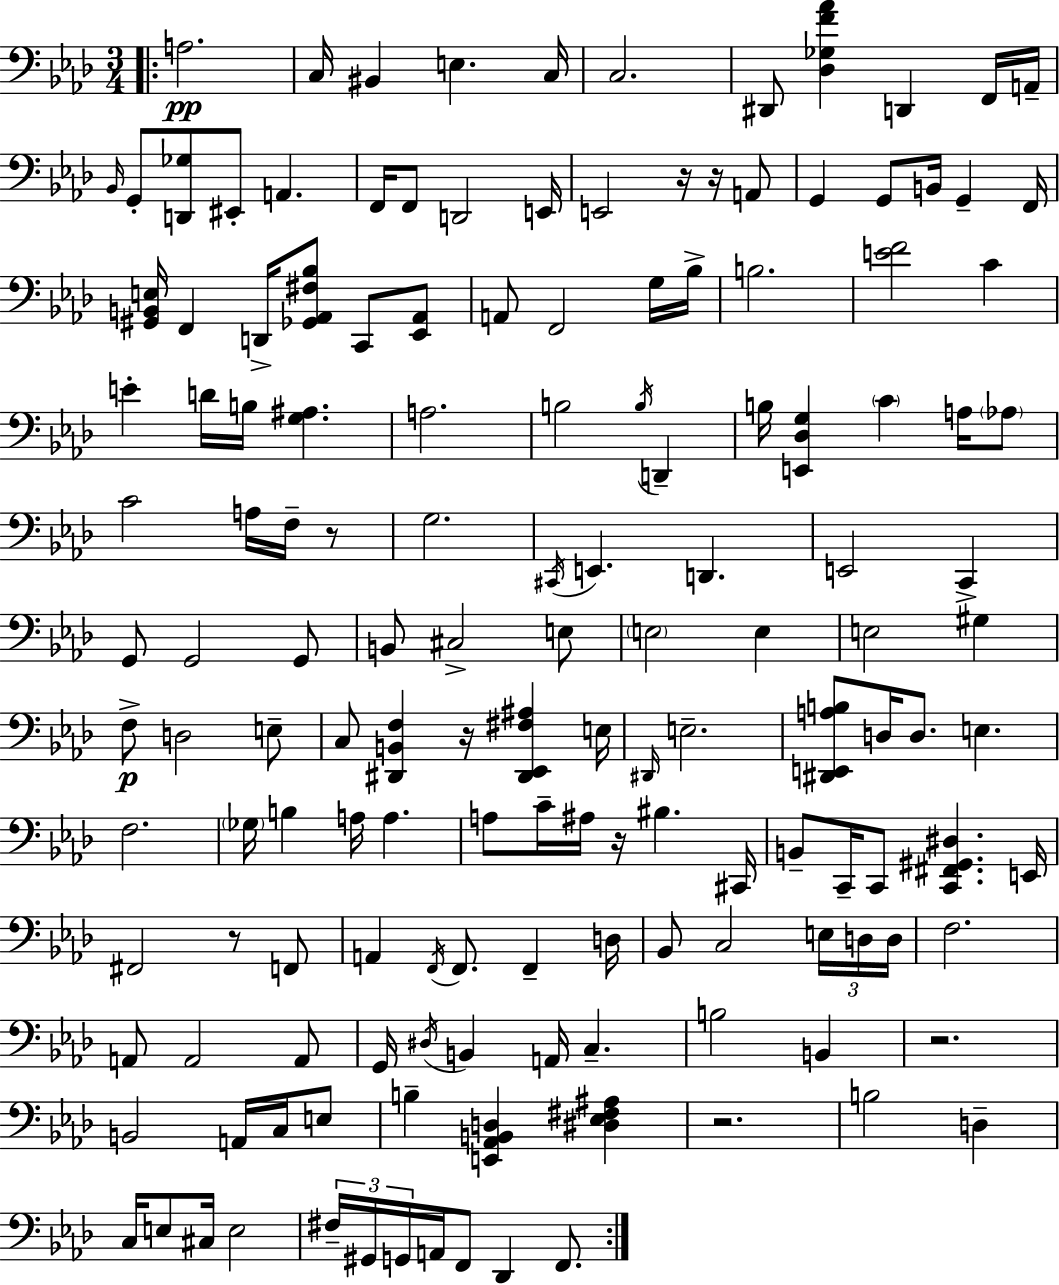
{
  \clef bass
  \numericTimeSignature
  \time 3/4
  \key aes \major
  \repeat volta 2 { \bar ".|:" a2.\pp | c16 bis,4 e4. c16 | c2. | dis,8 <des ges f' aes'>4 d,4 f,16 a,16-- | \break \grace { bes,16 } g,8-. <d, ges>8 eis,8-. a,4. | f,16 f,8 d,2 e,16 | e,2 r16 r16 a,8 | g,4 g,8 b,16 g,4-- f,16 | \break <gis, b, e>16 f,4 d,16-> <ges, aes, fis bes>8 c,8 <ees, aes,>8 | a,8 f,2 g16 bes16-> | b2. | <e' f'>2 c'4 | \break e'4-. d'16 b16 <g ais>4. | a2. | b2 \acciaccatura { b16 } d,4-- | b16 <e, des g>4 \parenthesize c'4 a16 \parenthesize aes8 | \break c'2 a16 f16-- r8 | g2. | \acciaccatura { cis,16 } e,4. d,4. | e,2 c,4-> | \break g,8 g,2 g,8 | b,8 cis2-> e8 | \parenthesize e2 e4 | e2 gis4 | \break f8->\p d2 e8-- | c8 <dis, b, f>4 r16 <dis, ees, fis ais>4 e16 | \grace { dis,16 } e2.-- | <dis, e, a b>8 d16 d8. e4. | \break f2. | \parenthesize ges16 b4 a16 a4. | a8 c'16-- ais16 r16 bis4. cis,16 | b,8-- c,16-- c,8 <c, fis, gis, dis>4. e,16 | \break fis,2 r8 f,8 | a,4 \acciaccatura { f,16 } f,8. f,4-- d16 | bes,8 c2 \tuplet 3/2 { e16 d16 d16 } | f2. | \break a,8 a,2 a,8 | g,16 \acciaccatura { dis16 } b,4 a,16 c4.-- | b2 b,4 | r2. | \break b,2 a,16 c16 e8 | b4-- <e, aes, b, d>4 <dis ees fis ais>4 | r2. | b2 d4-- | \break c16 e8 cis16 e2 | \tuplet 3/2 { fis16-- gis,16 g,16 } a,16 f,8 des,4 f,8. | }
}